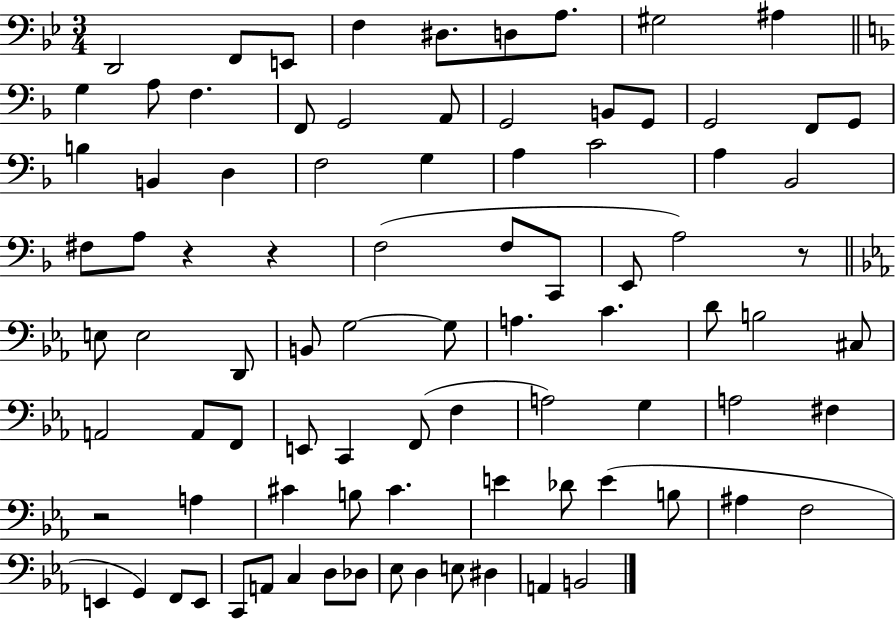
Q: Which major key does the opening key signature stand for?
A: Bb major